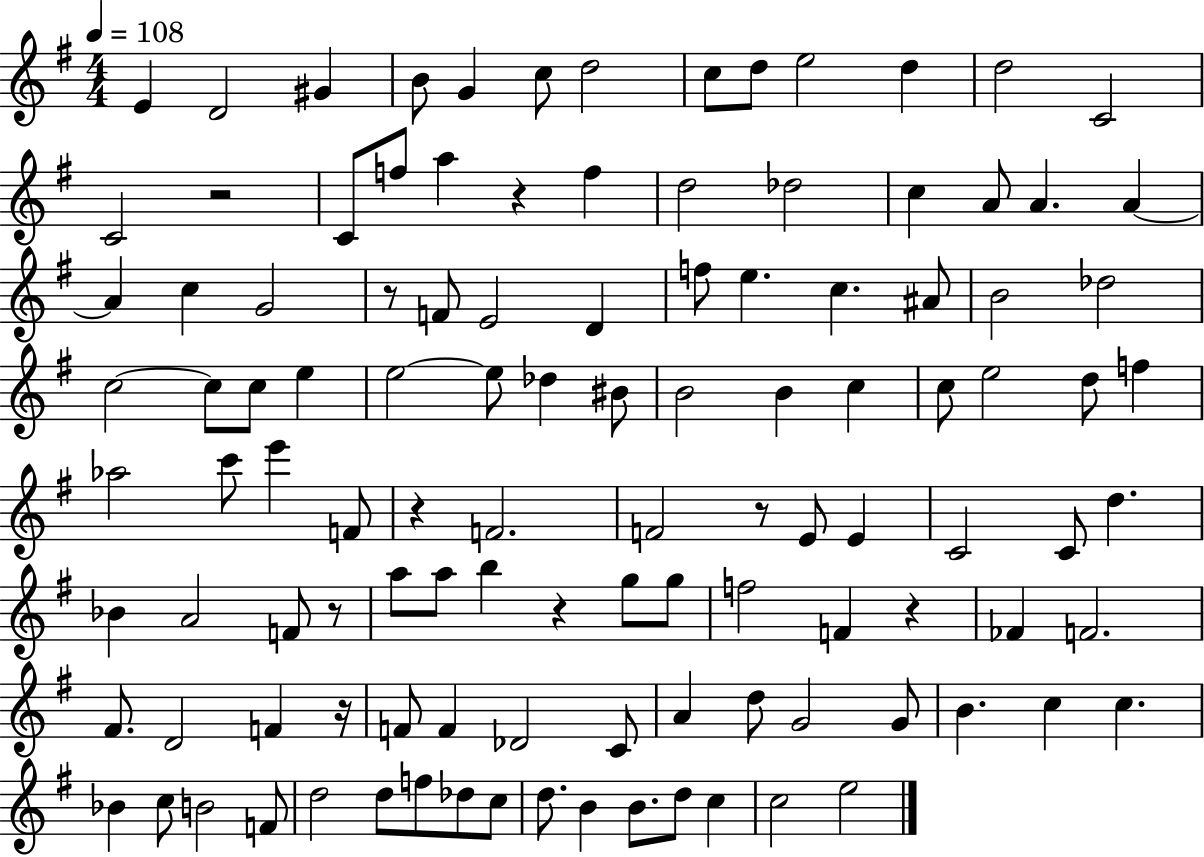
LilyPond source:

{
  \clef treble
  \numericTimeSignature
  \time 4/4
  \key g \major
  \tempo 4 = 108
  e'4 d'2 gis'4 | b'8 g'4 c''8 d''2 | c''8 d''8 e''2 d''4 | d''2 c'2 | \break c'2 r2 | c'8 f''8 a''4 r4 f''4 | d''2 des''2 | c''4 a'8 a'4. a'4~ | \break a'4 c''4 g'2 | r8 f'8 e'2 d'4 | f''8 e''4. c''4. ais'8 | b'2 des''2 | \break c''2~ c''8 c''8 e''4 | e''2~ e''8 des''4 bis'8 | b'2 b'4 c''4 | c''8 e''2 d''8 f''4 | \break aes''2 c'''8 e'''4 f'8 | r4 f'2. | f'2 r8 e'8 e'4 | c'2 c'8 d''4. | \break bes'4 a'2 f'8 r8 | a''8 a''8 b''4 r4 g''8 g''8 | f''2 f'4 r4 | fes'4 f'2. | \break fis'8. d'2 f'4 r16 | f'8 f'4 des'2 c'8 | a'4 d''8 g'2 g'8 | b'4. c''4 c''4. | \break bes'4 c''8 b'2 f'8 | d''2 d''8 f''8 des''8 c''8 | d''8. b'4 b'8. d''8 c''4 | c''2 e''2 | \break \bar "|."
}